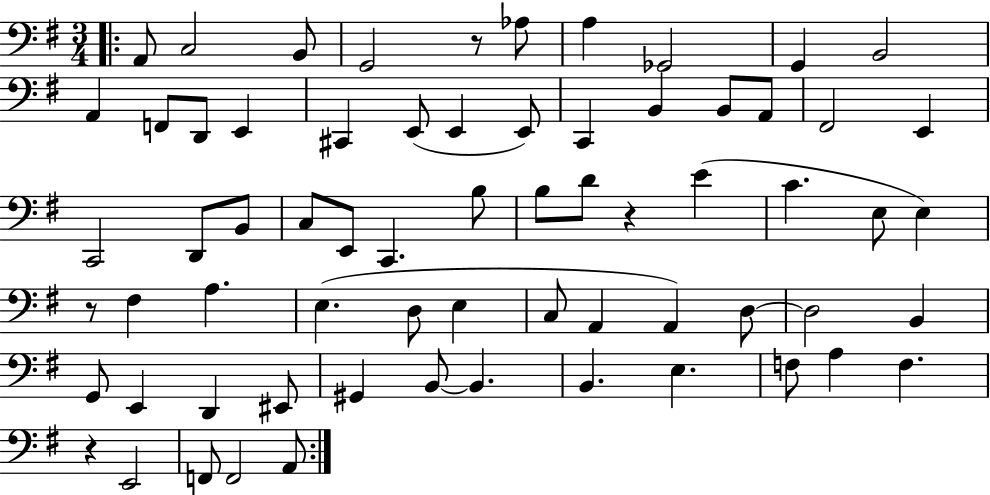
{
  \clef bass
  \numericTimeSignature
  \time 3/4
  \key g \major
  \repeat volta 2 { \bar ".|:" a,8 c2 b,8 | g,2 r8 aes8 | a4 ges,2 | g,4 b,2 | \break a,4 f,8 d,8 e,4 | cis,4 e,8( e,4 e,8) | c,4 b,4 b,8 a,8 | fis,2 e,4 | \break c,2 d,8 b,8 | c8 e,8 c,4. b8 | b8 d'8 r4 e'4( | c'4. e8 e4) | \break r8 fis4 a4. | e4.( d8 e4 | c8 a,4 a,4) d8~ | d2 b,4 | \break g,8 e,4 d,4 eis,8 | gis,4 b,8~ b,4. | b,4. e4. | f8 a4 f4. | \break r4 e,2 | f,8 f,2 a,8 | }
}